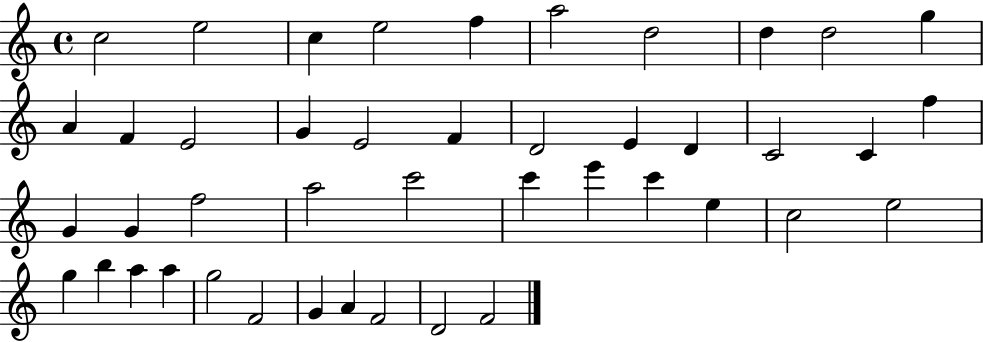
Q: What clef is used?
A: treble